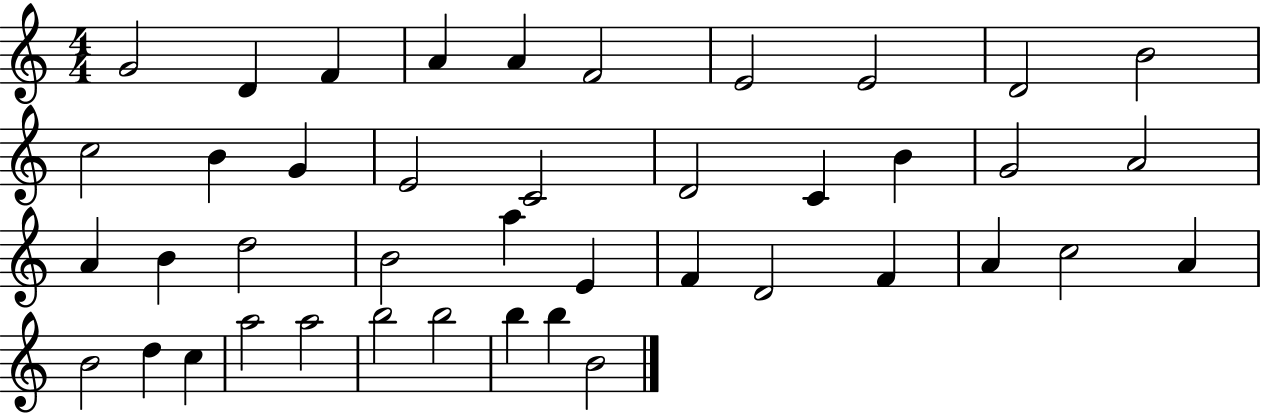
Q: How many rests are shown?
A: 0